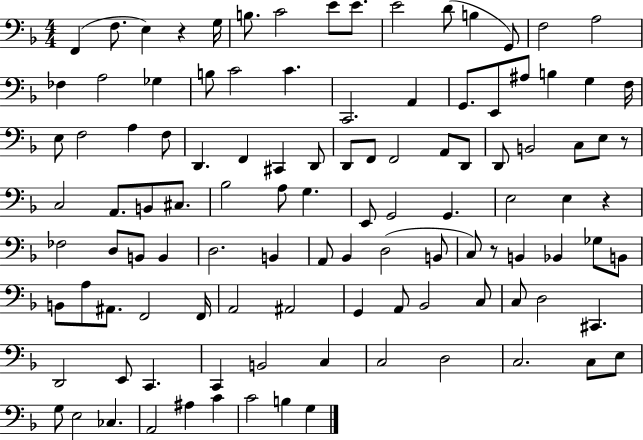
{
  \clef bass
  \numericTimeSignature
  \time 4/4
  \key f \major
  f,4( f8. e4) r4 g16 | b8. c'2 e'8 e'8. | e'2 d'8( b4 g,8) | f2 a2 | \break fes4 a2 ges4 | b8 c'2 c'4. | c,2. a,4 | g,8. e,8 ais8 b4 g4 f16 | \break e8 f2 a4 f8 | d,4. f,4 cis,4 d,8 | d,8 f,8 f,2 a,8 d,8 | d,8 b,2 c8 e8 r8 | \break c2 a,8. b,8 cis8. | bes2 a8 g4. | e,8 g,2 g,4. | e2 e4 r4 | \break fes2 d8 b,8 b,4 | d2. b,4 | a,8 bes,4 d2( b,8 | c8) r8 b,4 bes,4 ges8 b,8 | \break b,8 a8 ais,8. f,2 f,16 | a,2 ais,2 | g,4 a,8 bes,2 c8 | c8 d2 cis,4. | \break d,2 e,8 c,4. | c,4 b,2 c4 | c2 d2 | c2. c8 e8 | \break g8 e2 ces4. | a,2 ais4 c'4 | c'2 b4 g4 | \bar "|."
}